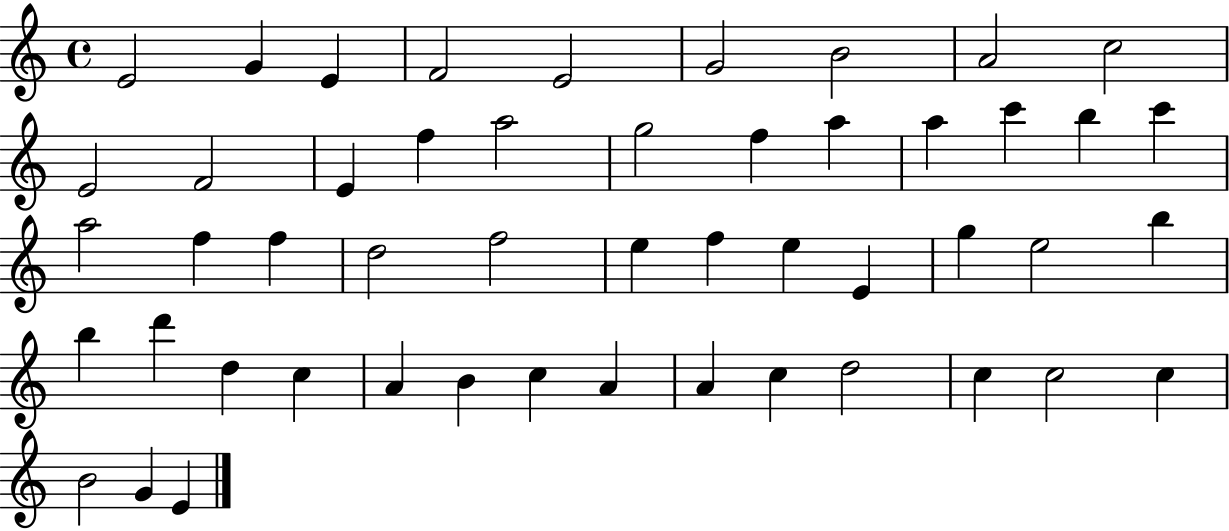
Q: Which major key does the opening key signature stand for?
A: C major